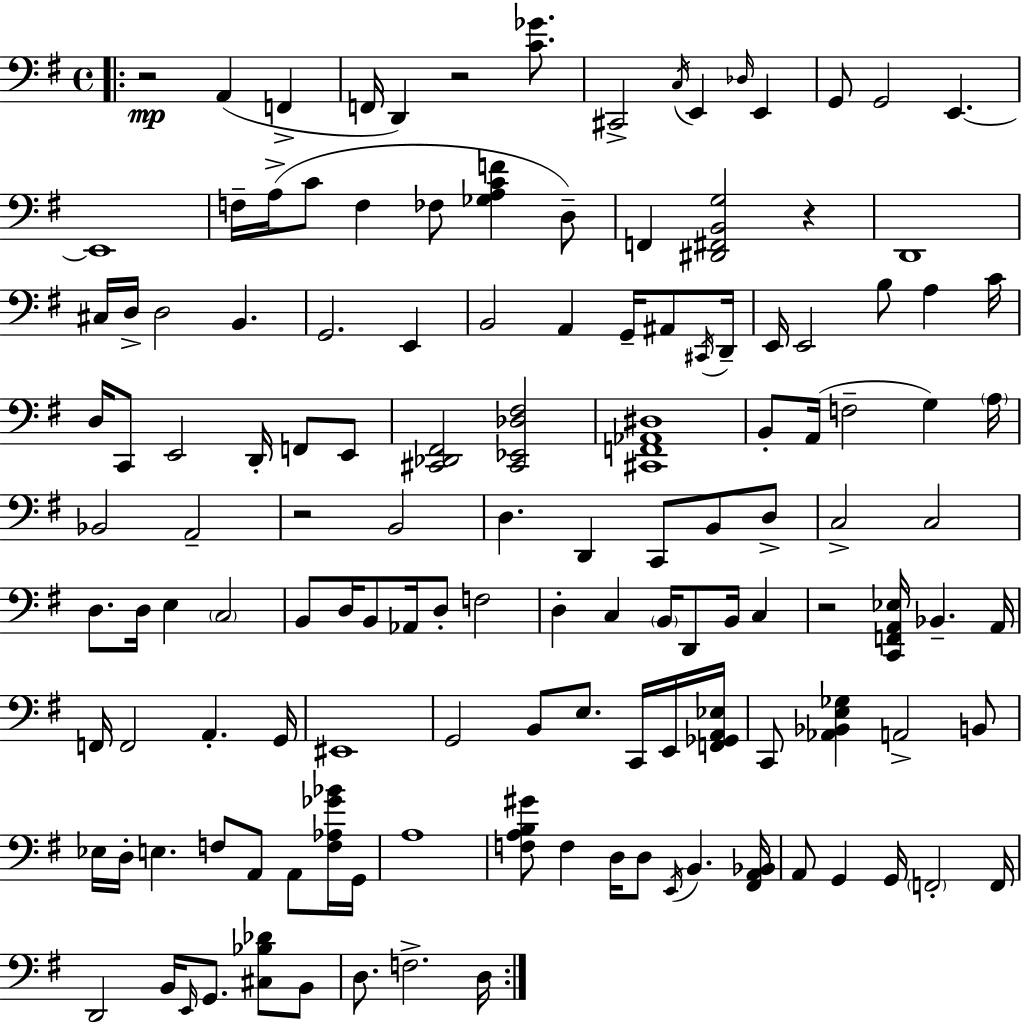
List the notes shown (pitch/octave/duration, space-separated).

R/h A2/q F2/q F2/s D2/q R/h [C4,Gb4]/e. C#2/h {C3/s} E2/q {Db3/s} E2/q G2/e G2/h E2/q. E2/w F3/s A3/s C4/e F3/q Fb3/e [Gb3,A3,C4,F4]/q D3/e F2/q [D#2,F#2,B2,G3]/h R/q D2/w C#3/s D3/s D3/h B2/q. G2/h. E2/q B2/h A2/q G2/s A#2/e {C#2/s} D2/s E2/s E2/h B3/e A3/q C4/s D3/s C2/e E2/h D2/s F2/e E2/e [C#2,Db2,F#2]/h [C#2,Eb2,Db3,F#3]/h [C#2,F2,Ab2,D#3]/w B2/e A2/s F3/h G3/q A3/s Bb2/h A2/h R/h B2/h D3/q. D2/q C2/e B2/e D3/e C3/h C3/h D3/e. D3/s E3/q C3/h B2/e D3/s B2/e Ab2/s D3/e F3/h D3/q C3/q B2/s D2/e B2/s C3/q R/h [C2,F2,A2,Eb3]/s Bb2/q. A2/s F2/s F2/h A2/q. G2/s E#2/w G2/h B2/e E3/e. C2/s E2/s [F2,Gb2,A2,Eb3]/s C2/e [Ab2,Bb2,E3,Gb3]/q A2/h B2/e Eb3/s D3/s E3/q. F3/e A2/e A2/e [F3,Ab3,Gb4,Bb4]/s G2/s A3/w [F3,A3,B3,G#4]/e F3/q D3/s D3/e {E2/s} B2/q. [F#2,A2,Bb2]/s A2/e G2/q G2/s F2/h F2/s D2/h B2/s {E2/s} G2/e. [C#3,Bb3,Db4]/e B2/e D3/e. F3/h. D3/s